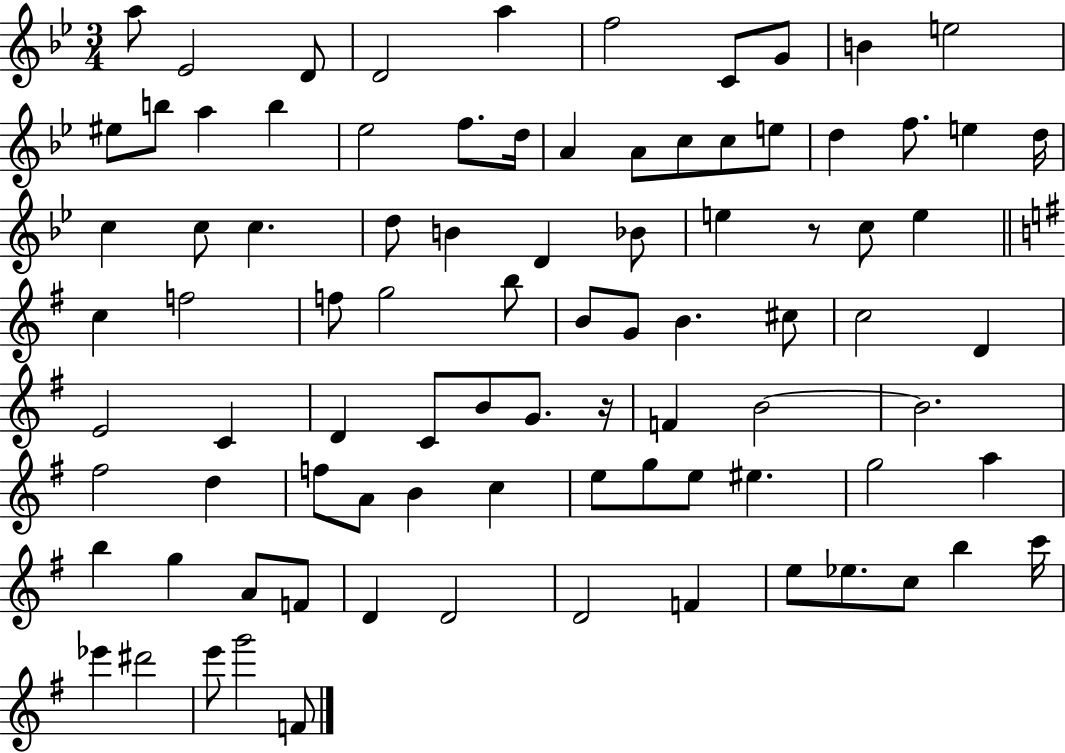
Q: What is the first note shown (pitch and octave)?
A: A5